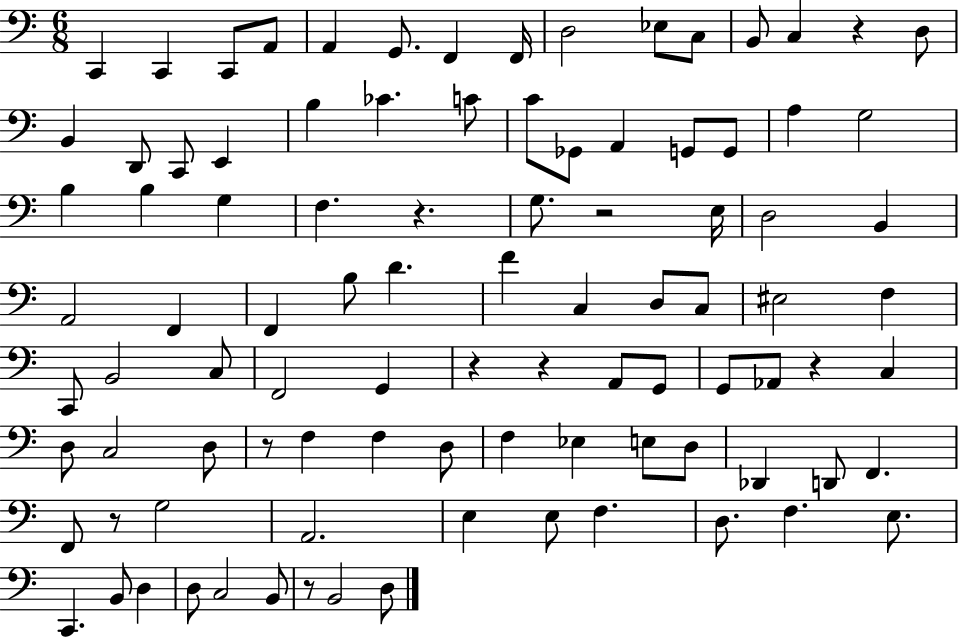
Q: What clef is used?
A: bass